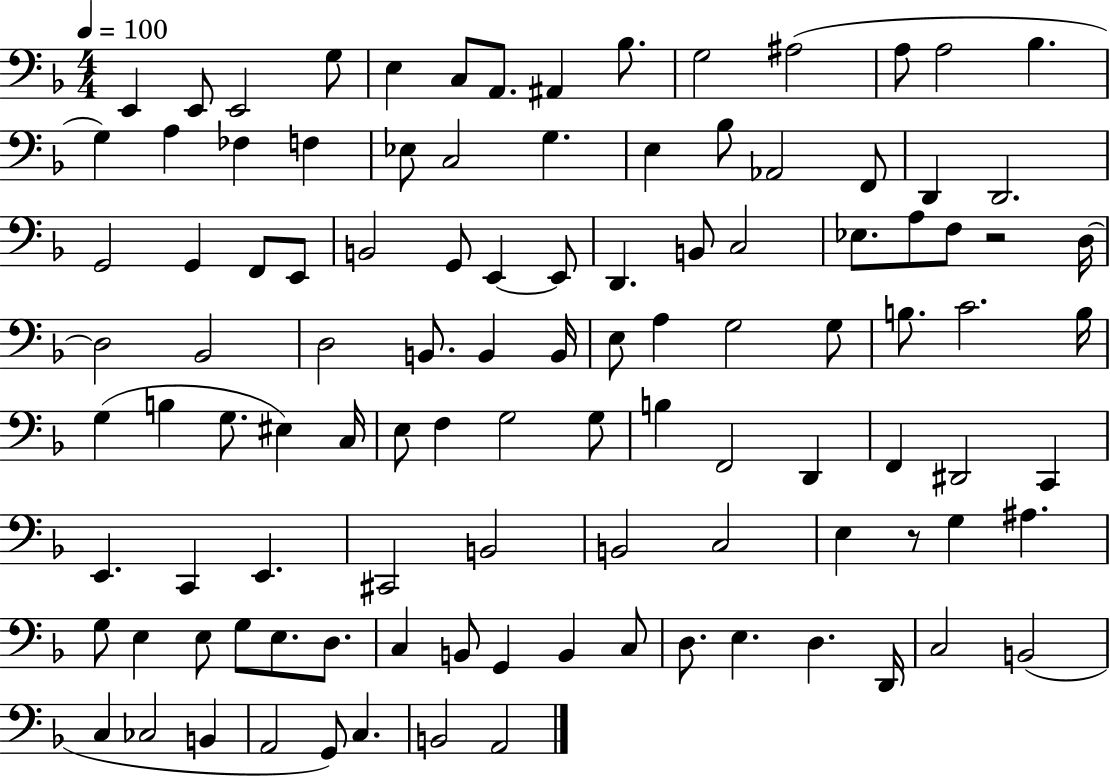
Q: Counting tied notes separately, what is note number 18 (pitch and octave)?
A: F3